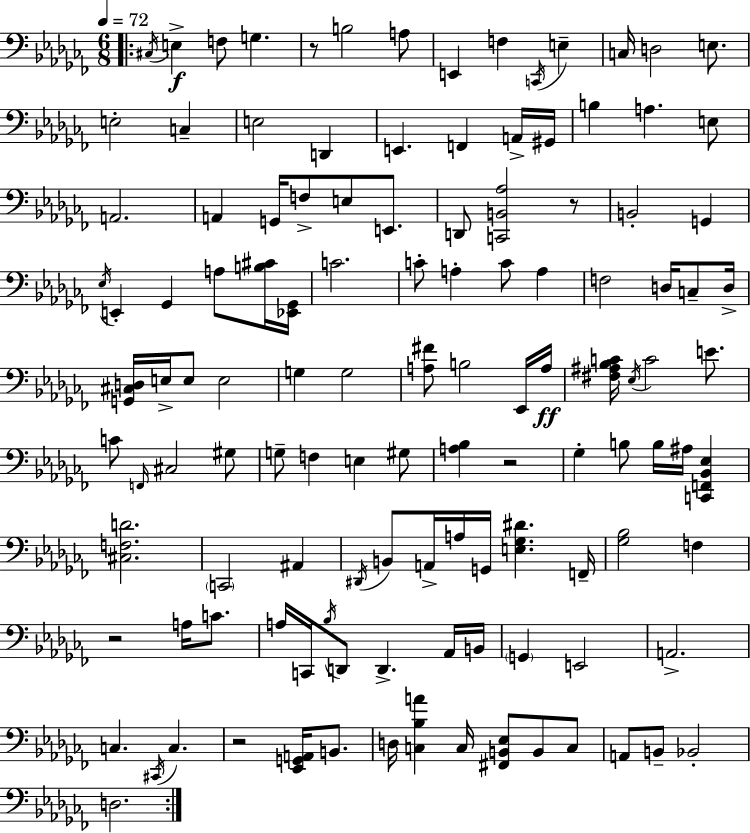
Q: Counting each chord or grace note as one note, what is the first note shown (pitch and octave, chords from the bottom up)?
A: C#3